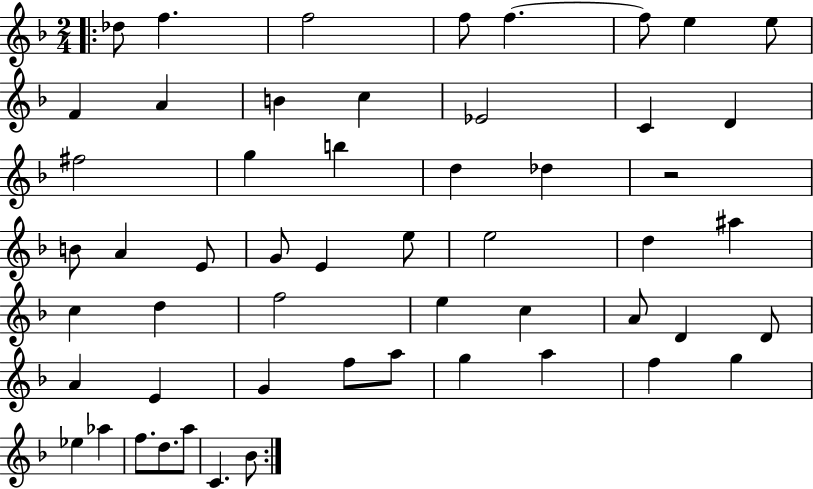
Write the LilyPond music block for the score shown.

{
  \clef treble
  \numericTimeSignature
  \time 2/4
  \key f \major
  \repeat volta 2 { \bar ".|:" des''8 f''4. | f''2 | f''8 f''4.~ | f''8 e''4 e''8 | \break f'4 a'4 | b'4 c''4 | ees'2 | c'4 d'4 | \break fis''2 | g''4 b''4 | d''4 des''4 | r2 | \break b'8 a'4 e'8 | g'8 e'4 e''8 | e''2 | d''4 ais''4 | \break c''4 d''4 | f''2 | e''4 c''4 | a'8 d'4 d'8 | \break a'4 e'4 | g'4 f''8 a''8 | g''4 a''4 | f''4 g''4 | \break ees''4 aes''4 | f''8. d''8. a''8 | c'4. bes'8 | }
}